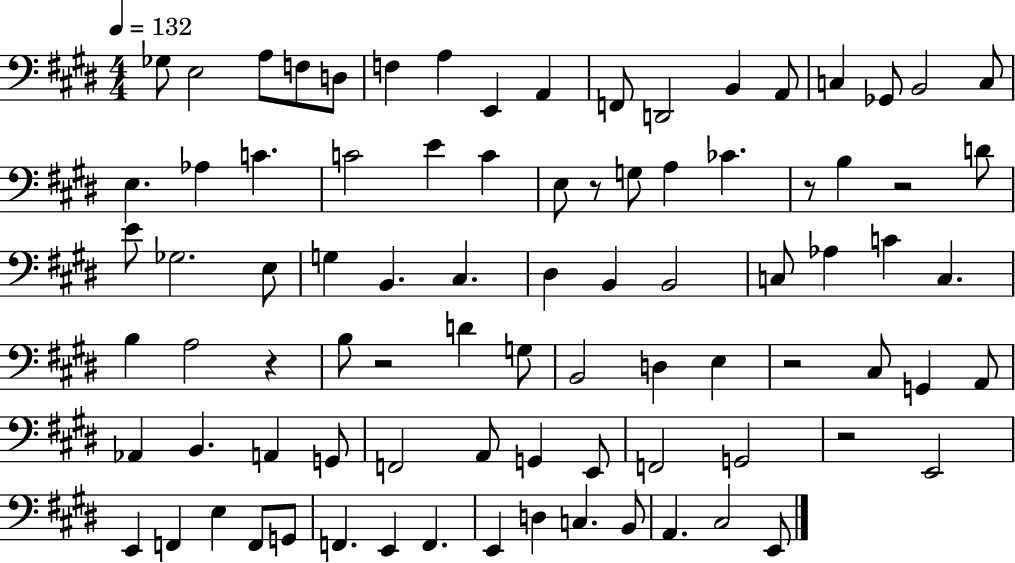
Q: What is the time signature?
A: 4/4